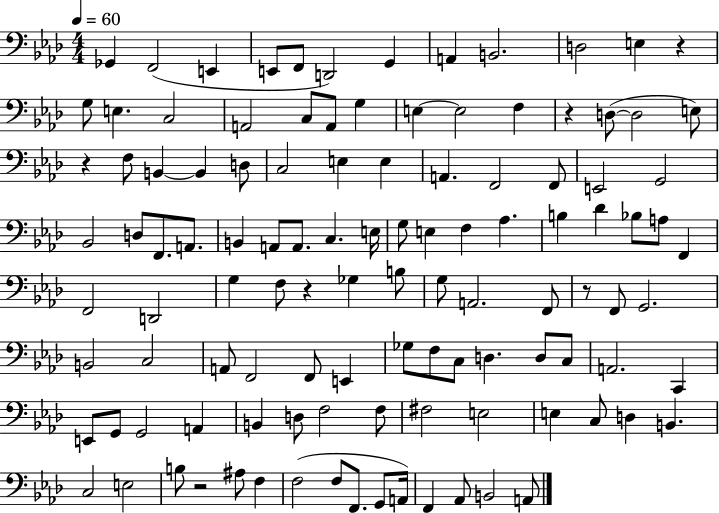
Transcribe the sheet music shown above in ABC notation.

X:1
T:
M:4/4
L:1/8
Q:1/4=60
K:Ab clef=bass
_G,,2 (F,,4 =E,,2 | =E,, F,, =D,,4) G,,2 | =A,,2 =B,,6 | =D,4 =E,2 z2 |
G, =E,3 C,4 | =A,,4 C, =A,, G,2 | =E,2- =E,4 F,2 | z2 (=D,- =D,4 =E,) |
z2 F, =B,,2- =B,,2 =D, | C,4 =E,2 =E,2 | =A,,3 F,,4 F,, | =E,,4 G,,4 |
B,,4 =D, F,,3/2 =A,,3/2 | =B,,2 =A,, =A,,3/2 C,3 =E,/2 | G, =E,2 F,2 A,3 | =B,2 D2 _B, =A, F,,2 |
F,,4 =D,,4 | G,2 F, z2 _G,2 =B, | G, =A,,6 F,, | z F,, G,,6 |
=B,,4 C,4 | =A,, F,,4 F,, =E,,2 | _G, F, C, =D,3 =D, C, | =A,,6 C,,2 |
=E,, G,, G,,4 =A,,2 | =B,,2 =D, F,4 F, | ^F,4 =E,4 | =E,2 C, =D,2 =B,,3 |
C,4 =E,4 | =B, z4 ^A, F,2 | (F,4 F, F,,3/2 G,, =A,,/2) | F,,2 A,, =B,,4 =A,, |]